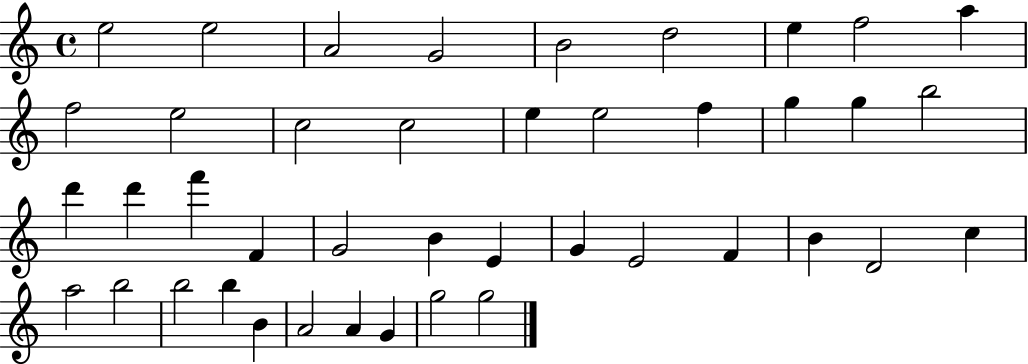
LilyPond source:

{
  \clef treble
  \time 4/4
  \defaultTimeSignature
  \key c \major
  e''2 e''2 | a'2 g'2 | b'2 d''2 | e''4 f''2 a''4 | \break f''2 e''2 | c''2 c''2 | e''4 e''2 f''4 | g''4 g''4 b''2 | \break d'''4 d'''4 f'''4 f'4 | g'2 b'4 e'4 | g'4 e'2 f'4 | b'4 d'2 c''4 | \break a''2 b''2 | b''2 b''4 b'4 | a'2 a'4 g'4 | g''2 g''2 | \break \bar "|."
}